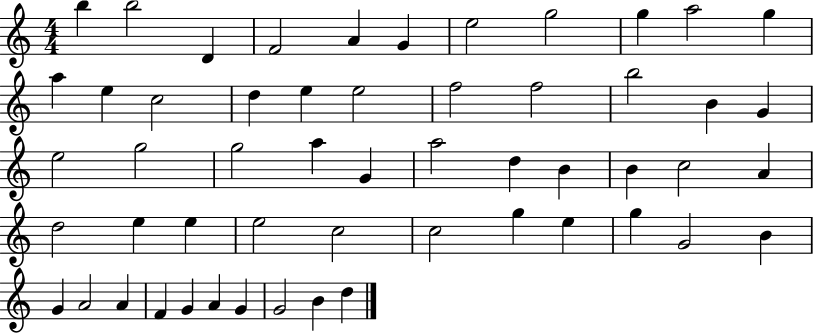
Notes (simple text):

B5/q B5/h D4/q F4/h A4/q G4/q E5/h G5/h G5/q A5/h G5/q A5/q E5/q C5/h D5/q E5/q E5/h F5/h F5/h B5/h B4/q G4/q E5/h G5/h G5/h A5/q G4/q A5/h D5/q B4/q B4/q C5/h A4/q D5/h E5/q E5/q E5/h C5/h C5/h G5/q E5/q G5/q G4/h B4/q G4/q A4/h A4/q F4/q G4/q A4/q G4/q G4/h B4/q D5/q